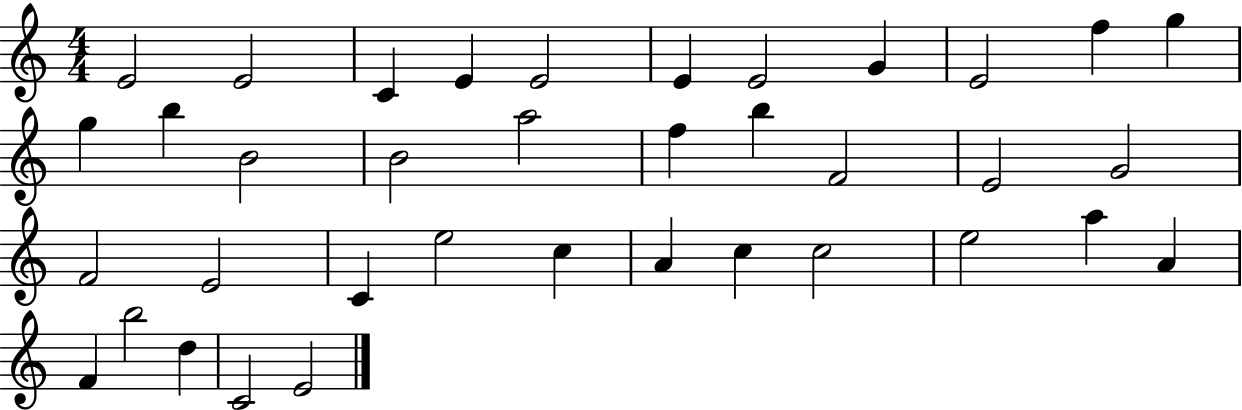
X:1
T:
M:4/4
L:1/8
K:C
E4 E4 | C2 E2 E4 | E2 E4 G2 | E4 f2 g2 |
g2 b2 B4 | B4 a4 | f2 b2 F4 | E4 G4 |
F4 E4 | C2 e4 c2 | A2 c2 c4 | e4 a2 A2 |
F2 b4 d2 | C4 E4 |]